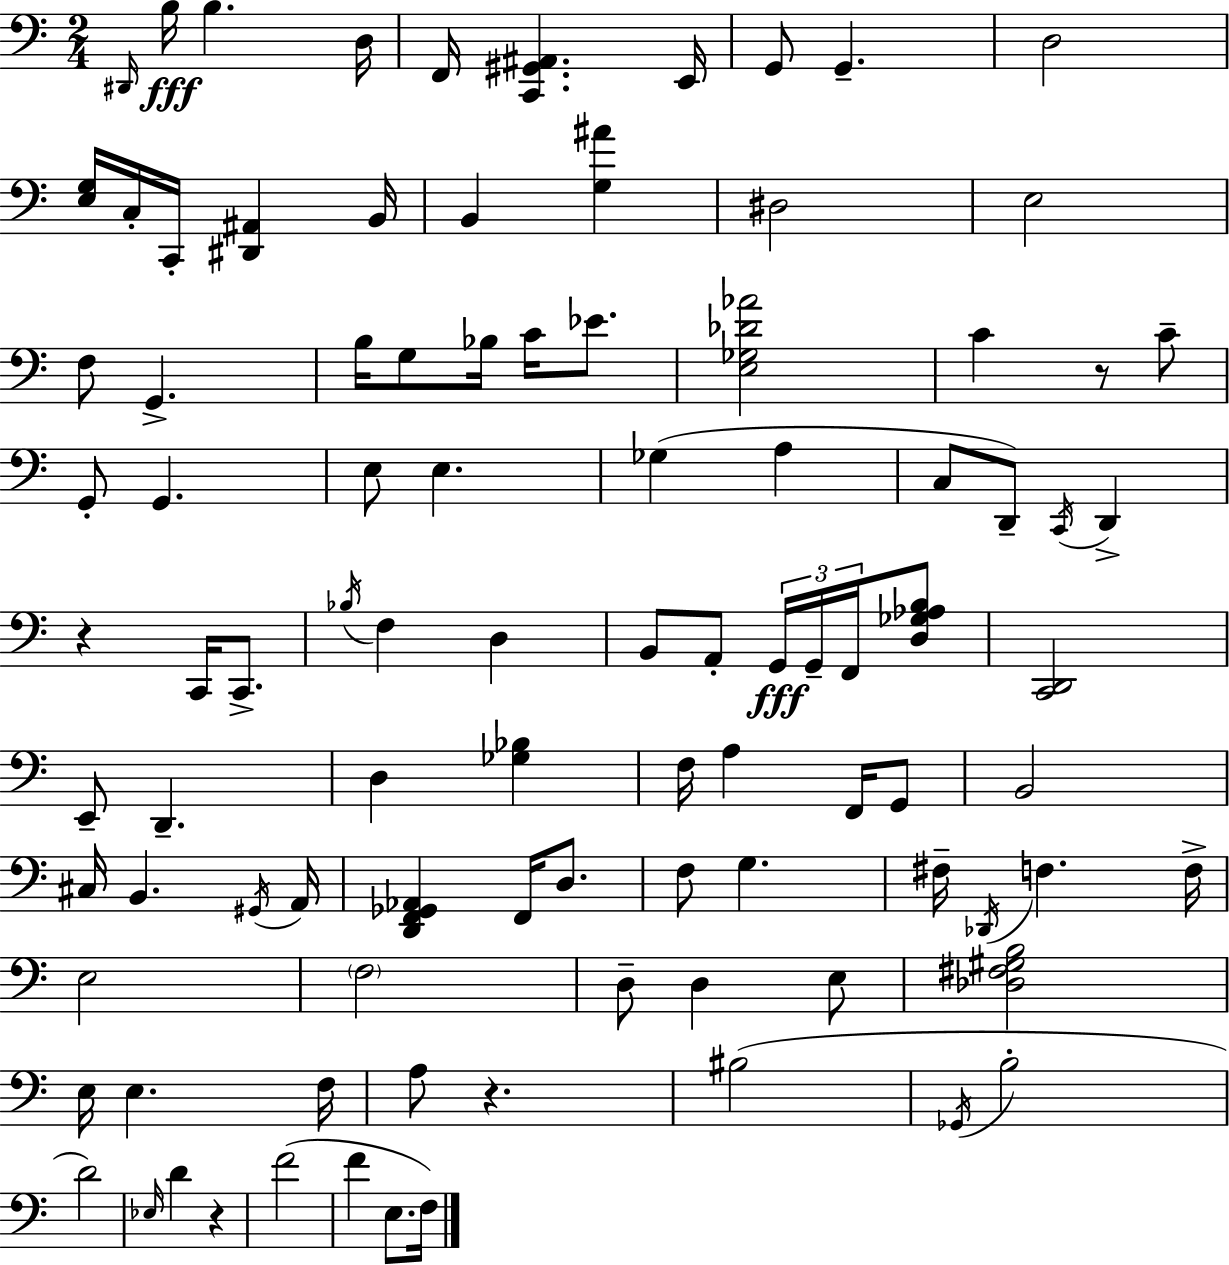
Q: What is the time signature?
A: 2/4